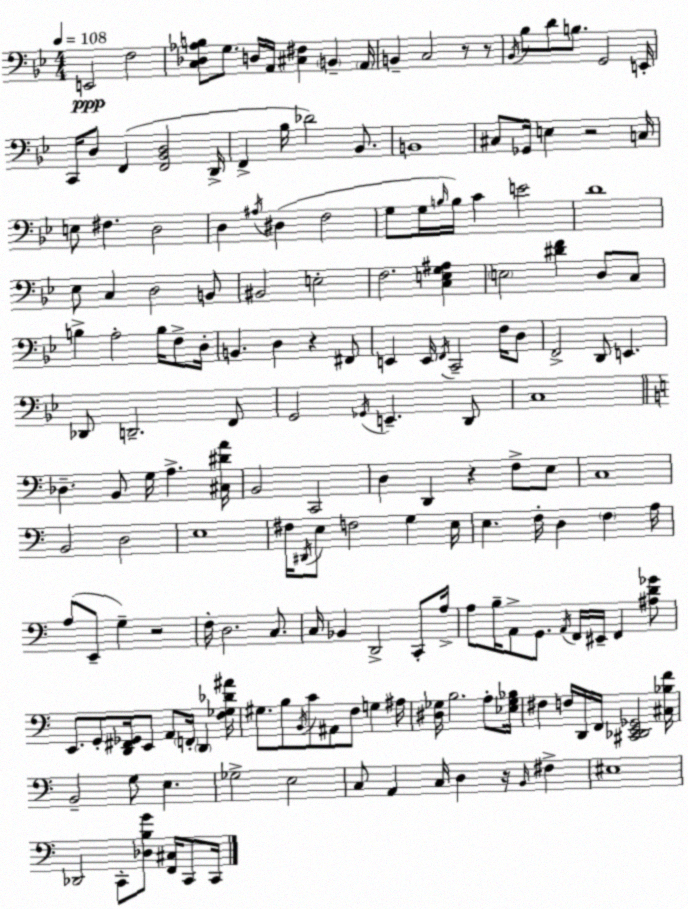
X:1
T:
M:4/4
L:1/8
Q:1/4=108
K:Bb clef=bass
!ppp!=E,,4 F,4 | [C,_D,_A,=B,] G,3/2 =D,/2 =A,,/2 [^C,^F,]2 !tenuto!=B,,2 =A,,/2 | !tenuto!=B,,2 C,4 z z | {/B,,/2} B, D =B,3/2 G,,4 .=E,,/2 |
C,,/2 D, (F,,2 [F,,B,,D,]4 !accent!D,,/2 | !accent!F,,2 B,/2 _D4) B,,3/2 | =B,,8 | ^C, _G,,/2 =E,2 z4 =C,/2 |
=E, ^F,3 D,4 | D,2 {/^A,/2} (^D,2 F,4 | G, G,/2 {=B,/2} =B,/2) C2 =E4 | D8 |
E, C,2 D,4 =B,, | ^B,,4 .=E,4 | F,6 [C,=E,G,^A,]2 | =E,4 [^DF]2 =D, C, |
!accent!=B,2 .A,4 =B,/2 !accent!F, .D,/2 | =B,,3 D,2 z2 ^F,, | =E,,2 =E,,/2 {/F,,/2} !tenuto!C,,4 F,/2 D, | !accent!F,,4 D,, =E,,3 |
_D,, !tenuto!=D,,6 F,, | G,,4 {/_G,,/2} !tenuto!=E,,3 D,, | C,8 ||
K:C clef=bass
!tenuto!_D,3 B,, G,/2 !accent!A,3 [^C,^DA]/2 | B,,4 C,,4 | D,2 D,,2 z2 !accent!F, E, | C,8 |
B,,4 D,4 | E,8 | ^F,/2 {/^D,,/2} E, =F,4 G,2 E,/2 | E,3 .F,/2 D,2 F,2 A,/2 |
(A, !tenuto!E,, !tenuto!G,2) z4 | .F,/2 D,6 C,3/2 | C,/2 _B,,2 !accent!D,,4 .C,, !accent!A,/2 | A, !tenuto!B,/2 !accent!A,, G,,3/2 {/A,,/2} F,,/2 !tenuto!^E,,/2 F,,2 [^A,D_G] |
E,,3/2 .G,, [D,,^F,,_G,,]/2 E,, A,, .=F,,/2 D,,2 [=F,_G,_D^A]/2 | ^G,3/2 B, {/B,,/2} C ^A,, F, =G,2 ^A,/2 | [^D,_G,]/2 B,6 .A, [_E,_G,_B,]/2 | ^F,2 =F,/2 D,,/2 =F,,/2 [^C,,_D,,E,,_G,,]4 [^C,_B,=F]/2 |
!tenuto!B,,4 G, E,3 | !accent!_G,4 E,4 | C, A,,2 C,/2 D,2 z/2 {B,,/2} !accent!^F,2 | ^E,8 |
_D,,4 .C,, [_D,B,G] [F,,^C,]/2 =C,, =C,,/2 |]